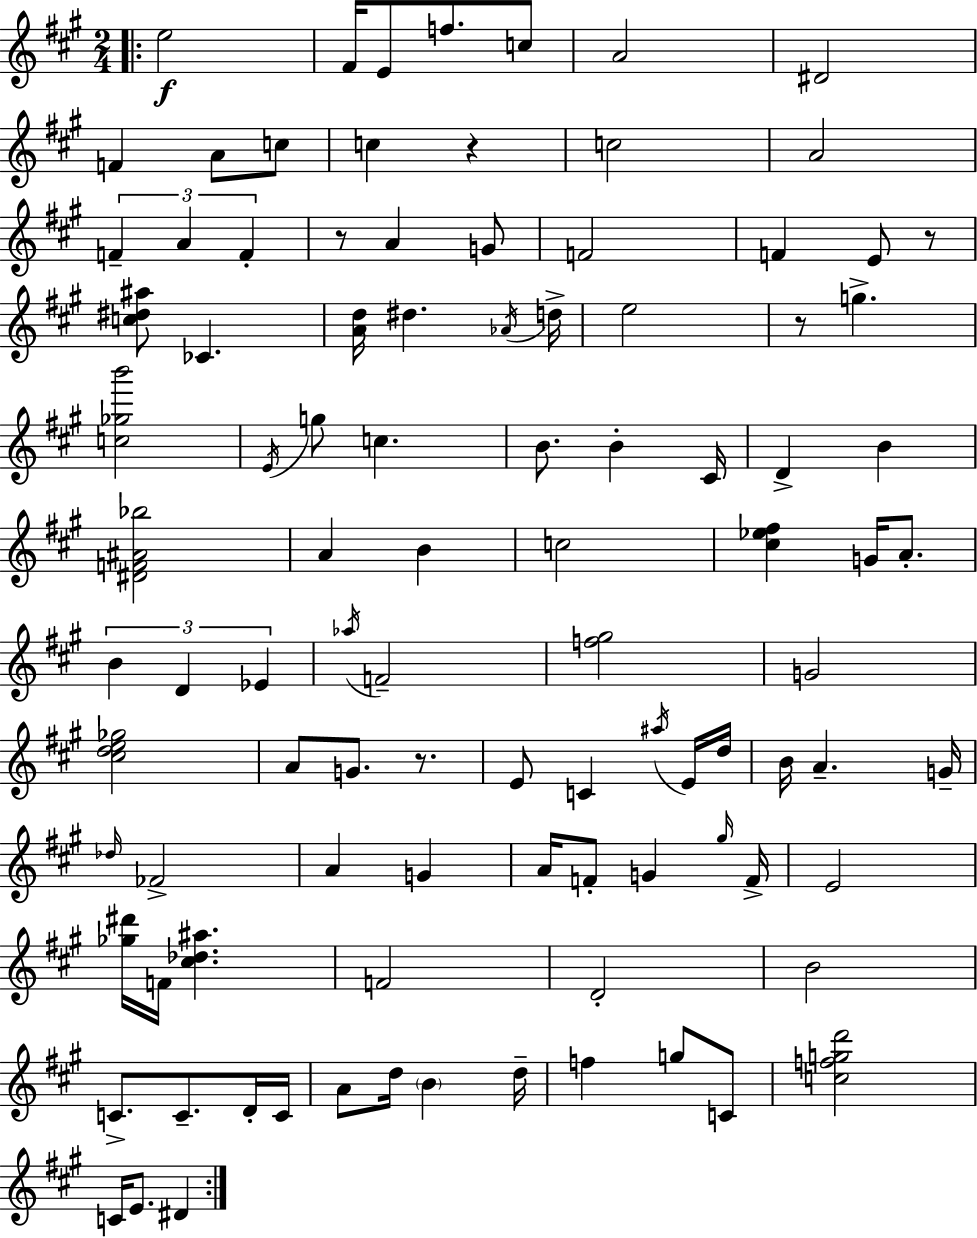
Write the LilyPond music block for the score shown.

{
  \clef treble
  \numericTimeSignature
  \time 2/4
  \key a \major
  \repeat volta 2 { \bar ".|:" e''2\f | fis'16 e'8 f''8. c''8 | a'2 | dis'2 | \break f'4 a'8 c''8 | c''4 r4 | c''2 | a'2 | \break \tuplet 3/2 { f'4-- a'4 f'4-. } | r8 a'4 g'8 | f'2 | f'4 e'8 r8 | \break <c'' dis'' ais''>8 ces'4. | <a' d''>16 dis''4. \acciaccatura { aes'16 } d''16-> | e''2 | r8 g''4.-> | \break <c'' ges'' b'''>2 | \acciaccatura { e'16 } g''8 c''4. | b'8. b'4-. cis'16 | d'4-> b'4 | \break <dis' f' ais' bes''>2 | a'4 b'4 | c''2 | <cis'' ees'' fis''>4 g'16 a'8.-. | \break \tuplet 3/2 { b'4 d'4 ees'4 } | \acciaccatura { aes''16 } f'2-- | <f'' gis''>2 | g'2 | \break <cis'' d'' e'' ges''>2 | a'8 g'8. r8. | e'8 c'4 \acciaccatura { ais''16 } e'16 d''16 | b'16 a'4.-- g'16-- | \break \grace { des''16 } fes'2-> | a'4 g'4 | a'16 f'8-. g'4 \grace { gis''16 } f'16-> | e'2 | \break <ges'' dis'''>16 f'16 <cis'' des'' ais''>4. | f'2 | d'2-. | b'2 | \break c'8.-> c'8.-- d'16-. c'16 | a'8 d''16 \parenthesize b'4 d''16-- | f''4 g''8 c'8 | <c'' f'' g'' d'''>2 | \break c'16 e'8. dis'4 | }
}